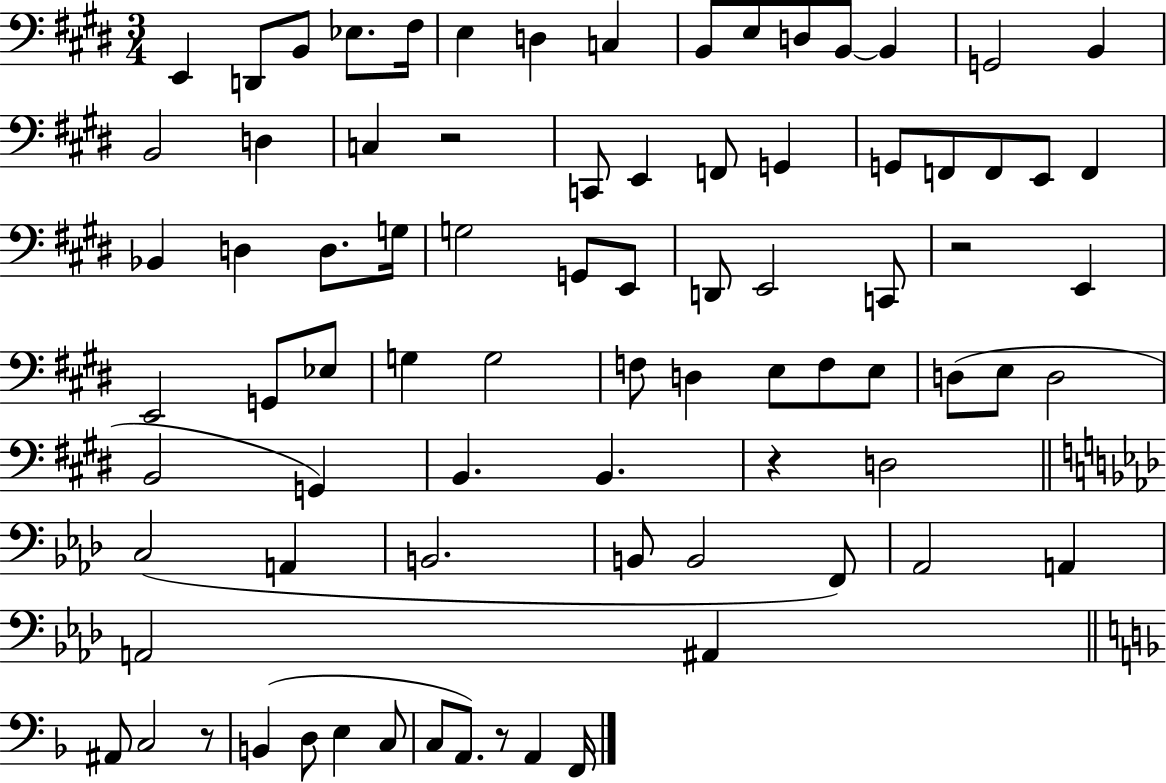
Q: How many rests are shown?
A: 5